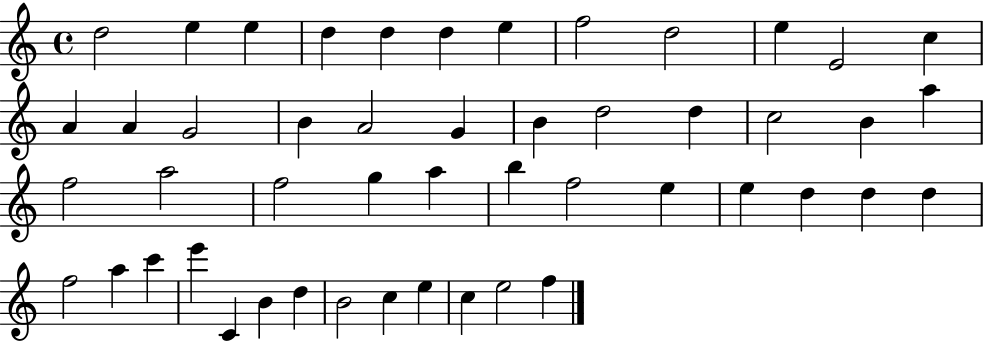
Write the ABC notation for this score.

X:1
T:
M:C
L:1/8
K:C
d4 e2 e2 | d2 d2 d2 e2 | f4 d4 | e2 E4 c2 |
A2 A2 G4 | B2 A4 G2 | B2 d4 d2 | c4 B2 a2 |
f4 a4 | f4 g2 a2 | b2 f4 e2 | e2 d2 d2 d2 |
f4 a2 c'2 | e'2 C2 B2 d2 | B4 c2 e2 | c2 e4 f2 |]